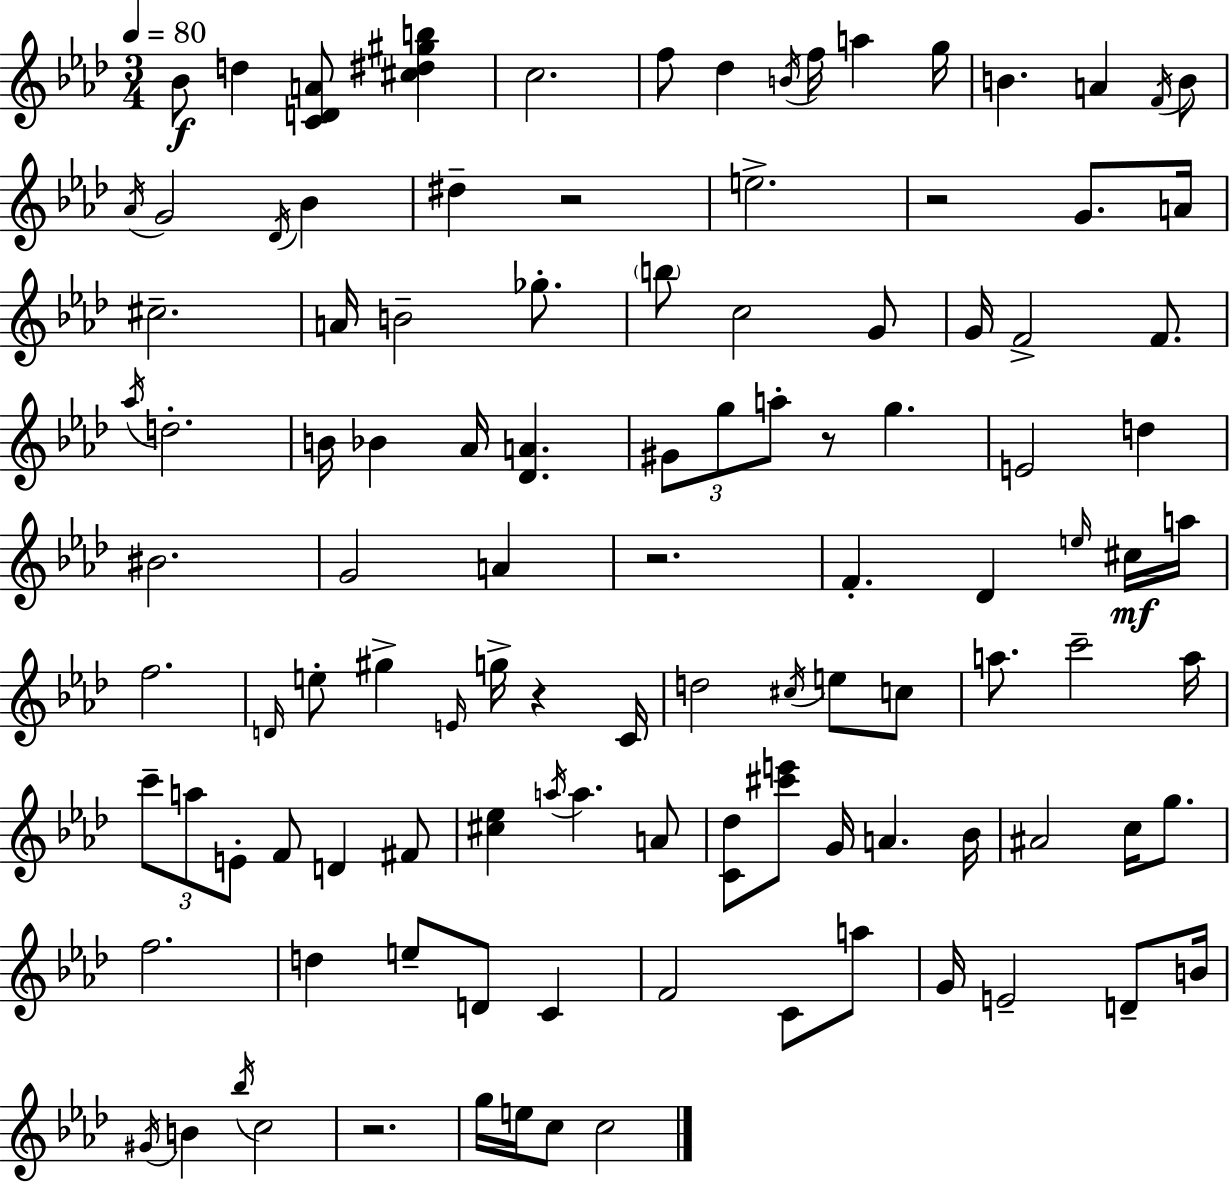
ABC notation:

X:1
T:
M:3/4
L:1/8
Q:1/4=80
K:Fm
!f!B =d2 [C=D=A] [^c^d^g=b]2 | c6 | f d2 {/=B/2} f/2 =a2 g/2 | =B3 =A2 {/F/2} =B |
{/A/2} G4 {/D/2} B2 | !tenuto!^d2 z4 | !accent!=e6 | z4 G3/2 =A/2 |
!tenuto!^c6 | =A/2 !tenuto!=B4 ._g3/2 | =b c4 G | G/2 !accent!F4 F3/2 |
{/a/2} .=d6 | =B/2 _B2 A/2 [D=A]3 | (3^G =g .=a z =g3 | =E4 =d2 |
^B6 | G4 =A2 | z6 | .F3 D2 {=e/2} !mf!^c/2 =a/2 |
f6 | {=D/2} .=e !accent!^g2 {=E/2} !accent!=g/2 z2 C/2 | =d4 {/^c/2} =e =c | =a3/2 !tenuto!c'4 =a/2 |
(3!tenuto!c' =a .=E F =D2 ^F | [^ce]2 {/=a/2} =a3 =A | [Cd] [^c'=e'] G/2 =A3 B/2 | ^A4 c/2 g3/2 |
f6 | =d2 !tenuto!=e =D C2 | F4 C =a | G/2 !tenuto!=E4 !tenuto!=D =B/2 |
{/^G/2} =B2 {/_b/2} c4 | z6 | g/2 =e/2 c c4 |]